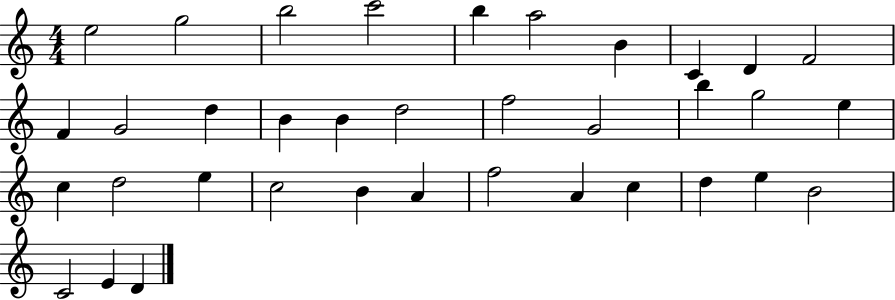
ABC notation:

X:1
T:
M:4/4
L:1/8
K:C
e4 g4 | b4 c'4 | b2 a4 B2 | C2 D2 F4 |
F2 G4 d2 | B2 B2 d4 | f4 G4 | b2 g4 e2 |
c2 d4 e2 | c4 B2 A2 | f4 A2 c2 | d2 e2 B4 |
C4 E2 D2 |]